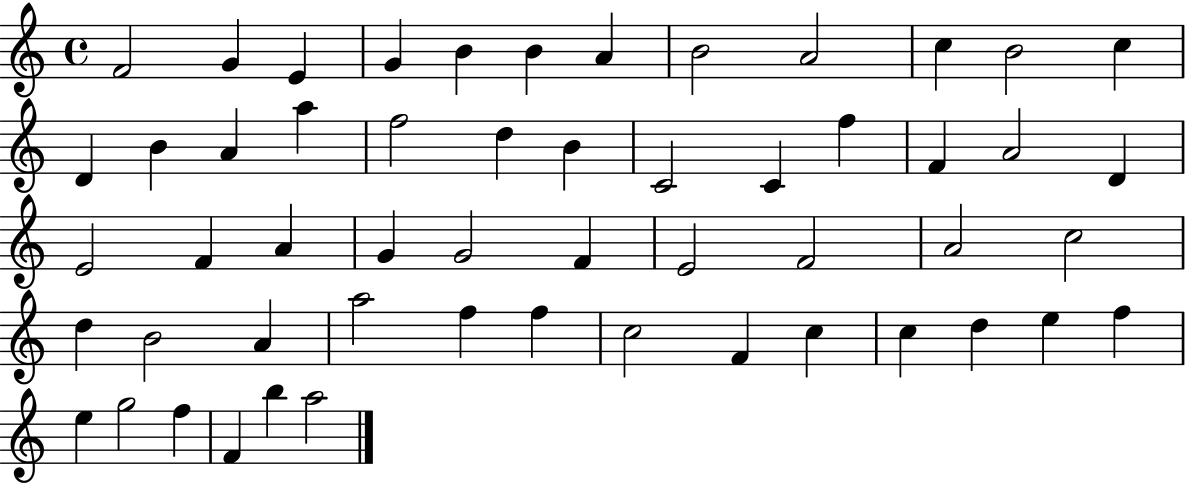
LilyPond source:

{
  \clef treble
  \time 4/4
  \defaultTimeSignature
  \key c \major
  f'2 g'4 e'4 | g'4 b'4 b'4 a'4 | b'2 a'2 | c''4 b'2 c''4 | \break d'4 b'4 a'4 a''4 | f''2 d''4 b'4 | c'2 c'4 f''4 | f'4 a'2 d'4 | \break e'2 f'4 a'4 | g'4 g'2 f'4 | e'2 f'2 | a'2 c''2 | \break d''4 b'2 a'4 | a''2 f''4 f''4 | c''2 f'4 c''4 | c''4 d''4 e''4 f''4 | \break e''4 g''2 f''4 | f'4 b''4 a''2 | \bar "|."
}